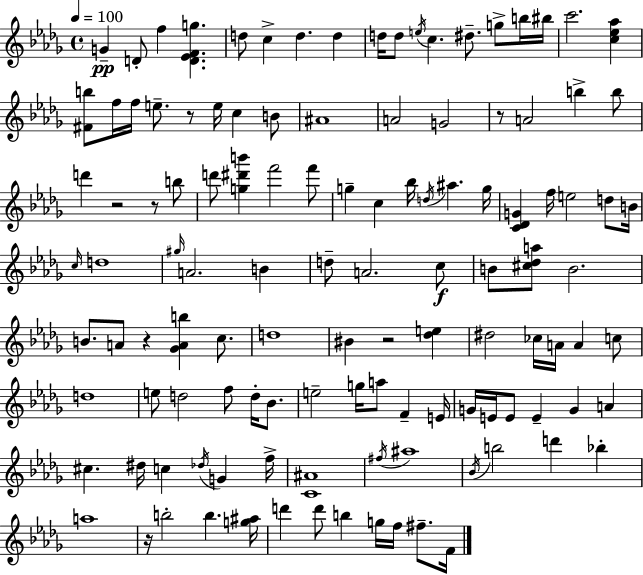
X:1
T:
M:C
L:1/8
Q:1/4=100
K:Bbm
!pp!!tenuto!=G2 .=D f2 [=DEF=g]3 | =d !accent!c2 =d3 =d2 | =d/2 =d {/=e/2} c3 !tenuto!^d3/2 !accent!=g =b/2 ^b/2 | c'6 [cea]2 |
[^F=b] =f/2 =f/2 !tenuto!=e3/2 z =e/2 c2 =B | ^A8 | =A4 =G4 | z =A4 !accent!=b2 =b |
=d'2 z4 z =b | =d' [=g^d'=b']2 f'4 f' | !tenuto!=g2 c2 b/2 {/=d/2} ^a3 =g/2 | [CD=G]2 f/2 =e4 =d =B/2 |
{c/2} =d8 | {^g/2} =A6 =B2 | !tenuto!=d =A6 !f!c | =B [^cd=a] =B6 |
=B3/2 =A z2 [G=A=b]2 c3/2 | =d8 | ^B2 z4 [d=e]2 | ^d4 _c/2 =A/2 =A2 =c |
=d8 | =e =d4 f .=d/2 B3/2 | !tenuto!=e4 =g/2 =a !tenuto!F2 =E/2 | =G/2 =E/2 =E !tenuto!=E2 =G2 =A2 |
^c3 ^d/2 =c2 {/_d/2} =G2 !accent!f/2 | [C^A]8 | {/^f/2} ^a8 | {/B/2} =b4 =d'2 ._b2 |
=a8 | z/2 .=b4 =b3 [=g^a]/2 | =d'2 =d' =b2 =g/2 f/2 !tenuto!^f3/2 =F/2 |]